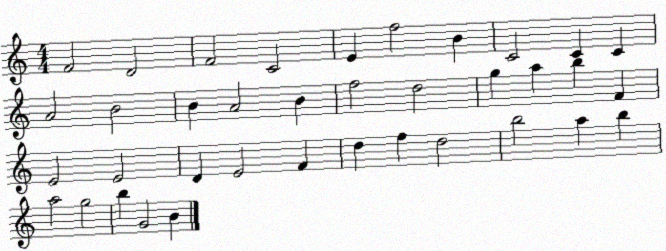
X:1
T:
M:4/4
L:1/8
K:C
F4 D4 | F4 C4 | E2 f4 B2 | C4 C2 C2 |
A4 B4 | B2 A4 B2 | f4 d4 | g2 a2 b2 F2 |
E4 E4 | D2 E4 F2 | d2 f2 d4 | b4 a2 b2 |
a4 g4 | b2 G4 B2 |]